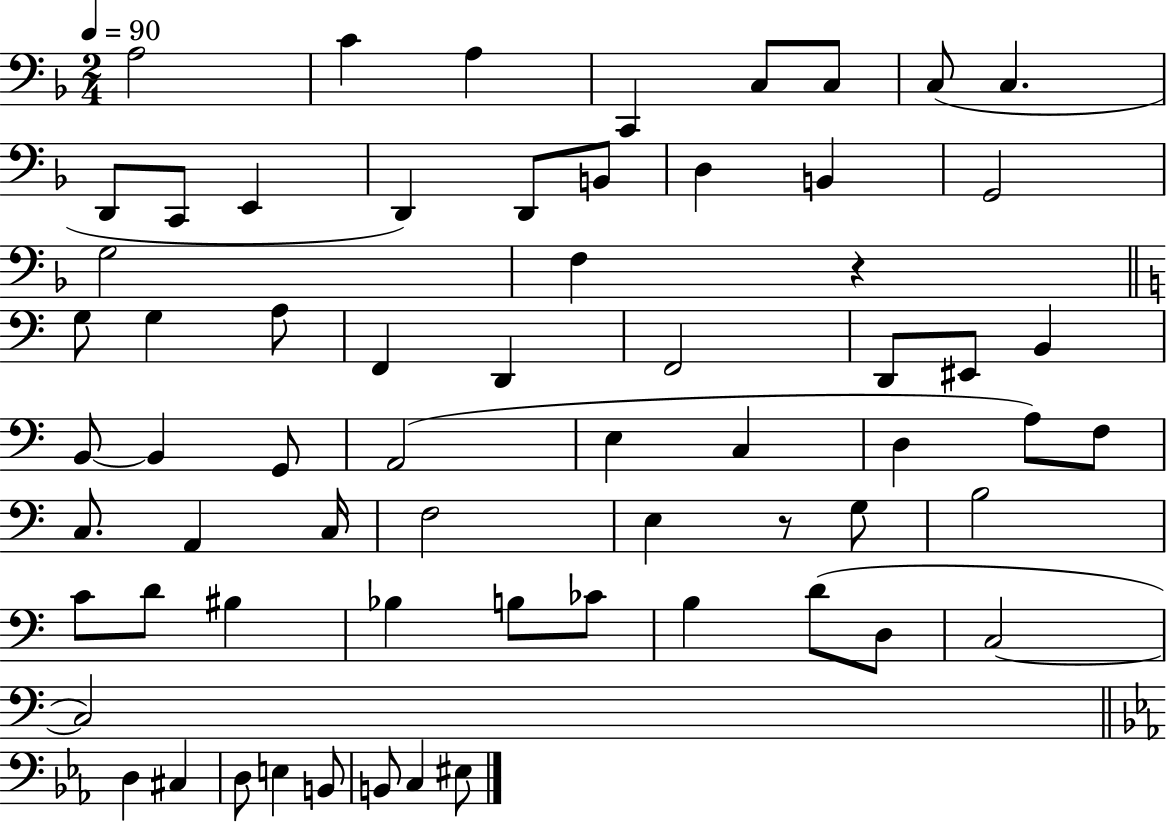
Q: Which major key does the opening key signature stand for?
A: F major